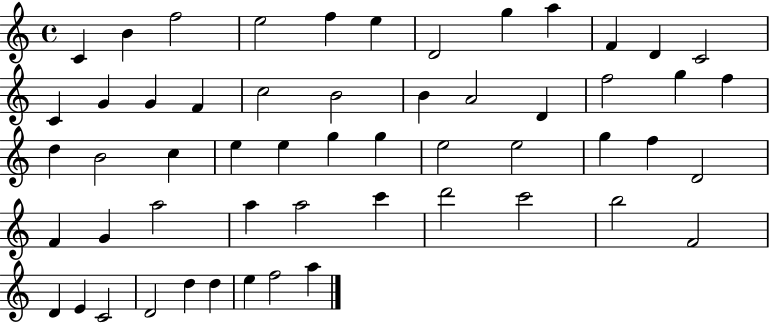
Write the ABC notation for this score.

X:1
T:
M:C
L:1/8
K:C
C2 B2 f4 | e4 f2 e2 | D4 g2 a2 | F2 D2 C4 |
C2 G2 G2 F2 | c4 B4 | B2 A4 D2 | f4 g2 f2 |
d2 B4 c2 | e2 e2 g2 g2 | e4 e4 | g2 f2 D4 |
F2 G2 a4 | a2 a4 c'2 | d'4 c'4 | b4 F4 |
D2 E2 C4 | D4 d2 d2 | e2 f4 a2 |]